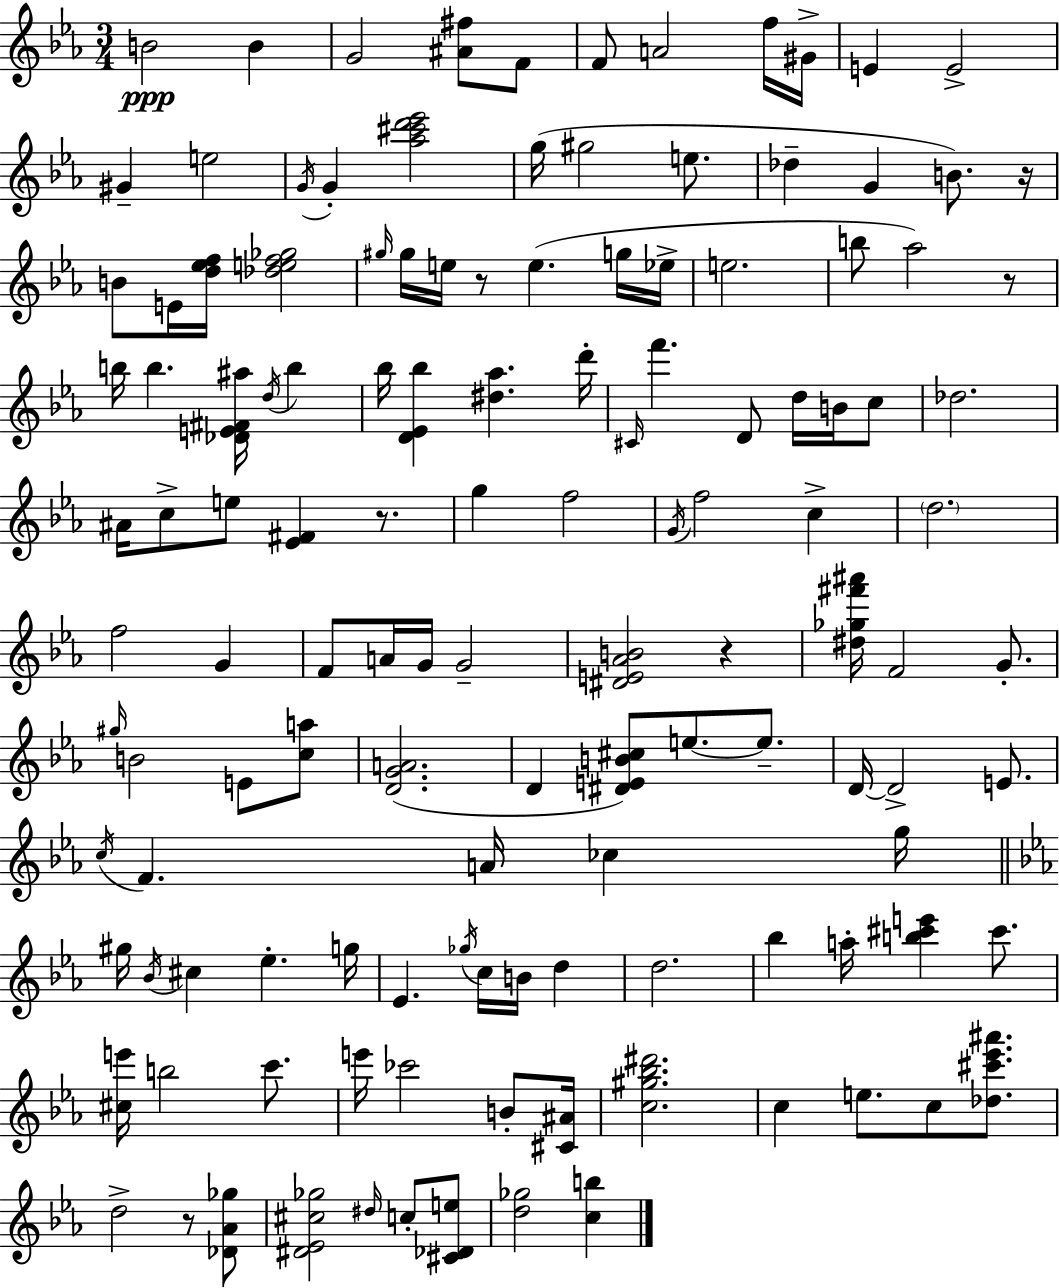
{
  \clef treble
  \numericTimeSignature
  \time 3/4
  \key ees \major
  b'2\ppp b'4 | g'2 <ais' fis''>8 f'8 | f'8 a'2 f''16 gis'16-> | e'4 e'2-> | \break gis'4-- e''2 | \acciaccatura { g'16 } g'4-. <aes'' cis''' d''' ees'''>2 | g''16( gis''2 e''8. | des''4-- g'4 b'8.) r16 | \break b'8 e'16 <d'' ees'' f''>16 <des'' e'' f'' ges''>2 | \grace { gis''16 } gis''16 e''16 r8 e''4.( g''16 ees''16-> | e''2. | b''8 aes''2) r8 | \break b''16 b''4. <des' e' fis' ais''>16 \acciaccatura { d''16 } b''4 | bes''16 <d' ees' bes''>4 <dis'' aes''>4. d'''16-. | \grace { cis'16 } f'''4. d'8 d''16 b'16 c''8 | des''2. | \break ais'16 c''8-> e''8 <ees' fis'>4 r8. | g''4 f''2 | \acciaccatura { g'16 } f''2 c''4-> | \parenthesize d''2. | \break f''2 g'4 | f'8 a'16 g'16 g'2-- | <dis' e' aes' b'>2 r4 | <dis'' ges'' fis''' ais'''>16 f'2 g'8.-. | \break \grace { gis''16 } b'2 e'8 <c'' a''>8 | <d' g' a'>2.( | d'4 <dis' e' b' cis''>8) e''8.~ e''8.-- | d'16~ d'2-> e'8. | \break \acciaccatura { c''16 } f'4. a'16 ces''4 g''16 | \bar "||" \break \key c \minor gis''16 \acciaccatura { bes'16 } cis''4 ees''4.-. g''16 | ees'4. \acciaccatura { ges''16 } c''16 b'16 d''4 | d''2. | bes''4 a''16-. <b'' cis''' e'''>4 cis'''8. | \break <cis'' e'''>16 b''2 c'''8. | e'''16 ces'''2 b'8-. <cis' ais'>16 | <c'' gis'' bes'' dis'''>2. | c''4 e''8. c''8 <des'' cis''' ees''' ais'''>8. | \break d''2-> r8 <des' aes' ges''>8 | <dis' ees' cis'' ges''>2 \grace { dis''16 } c''8-. <cis' des' e''>8 | <d'' ges''>2 <c'' b''>4 | \bar "|."
}